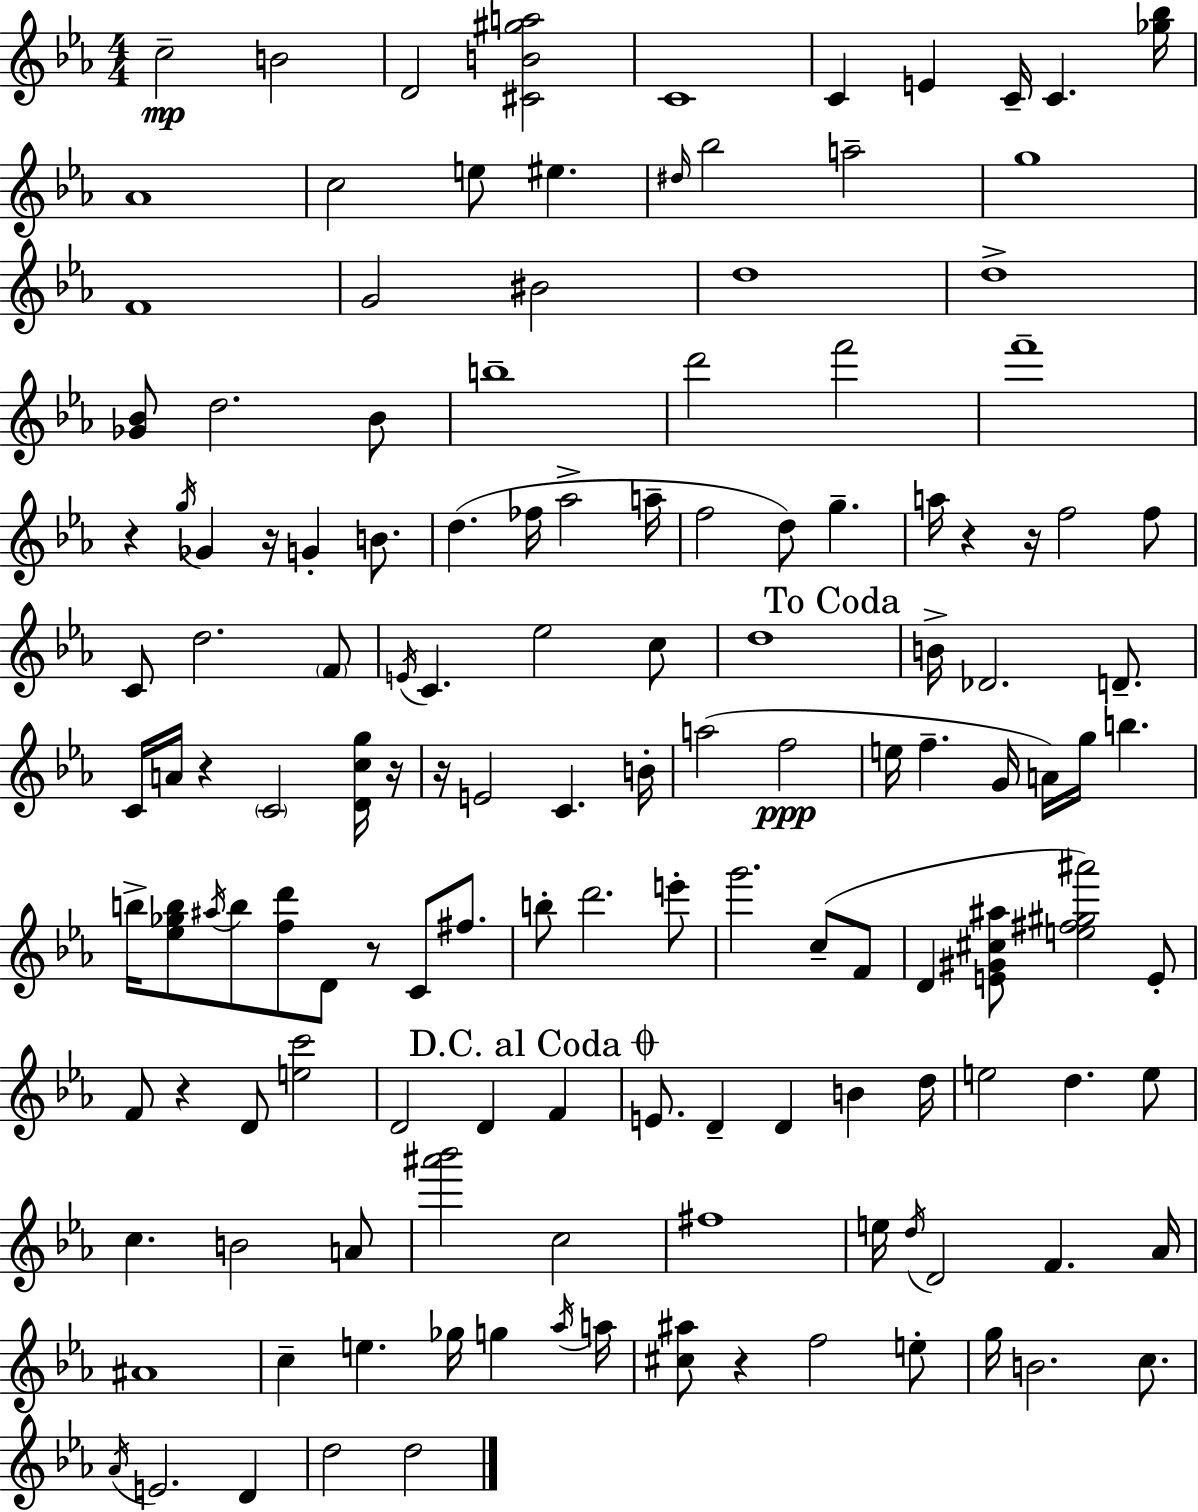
X:1
T:
M:4/4
L:1/8
K:Eb
!mp!!tenuto!c4 =B4 | D4 [^C=B^g=a]4 | C8 | C2 =E2 !tenuto!C/2 C3 [_gb]/2 |
A8 | c4 =e ^e3 | {^d/2} b4 !tenuto!=a4 | g8 |
F8 | G4 ^B4 | d8 | !accent!d8 |
[_GB] d6 B | !tenuto!=b8 | d'4 f'4 | !tenuto!f'8 |
z2 {/g/2} _G2 z/2 .=G2 =B3/2 | (d3 _f/2 !accent!a4 !tenuto!=a/2 | f4 d) !tenuto!g3 | =a/2 z2 z/2 f4 f |
C d6 F | {/=E/2} C3 _e4 c | d8 "^To Coda"| !accent!=B/2 _D6 !tenuto!=D3/2 |
C/2 =A/2 z2 C4 [Dcg]/2 z/2 | z/2 =E4 C3 .=B/2 | (=a4 !ppp!f4 | =e/2 !tenuto!f3 G/2 =A/2) g/2 =b3 |
!accent!=b/2 [e_g=b] {/^a/2} =b [fd'] D z C ^f3/2 | .=b d'6 .=e' | g'6 (!tenuto!c F | D2 [=E^G^c^a] [=e^f^g^a']4) .=E |
F z2 D [=ec']4 | D4 D2 F2 "^D.C. al Coda"| !coda!=E3/2 !tenuto!D2 D2 =B2 d/2 | =e4 d3 =e |
c3 =B4 =A | [^a'b']4 c4 | ^f8 | =e/2 {/d/2} D4 F3 A/2 |
^A8 | !tenuto!c2 =e3 _g/2 =g2 {/a/2} =a/2 | [^c^a] z2 f4 .=e | g/2 =B6 c3/2 |
{/A/2} =E6 D2 | d4 d4 |]